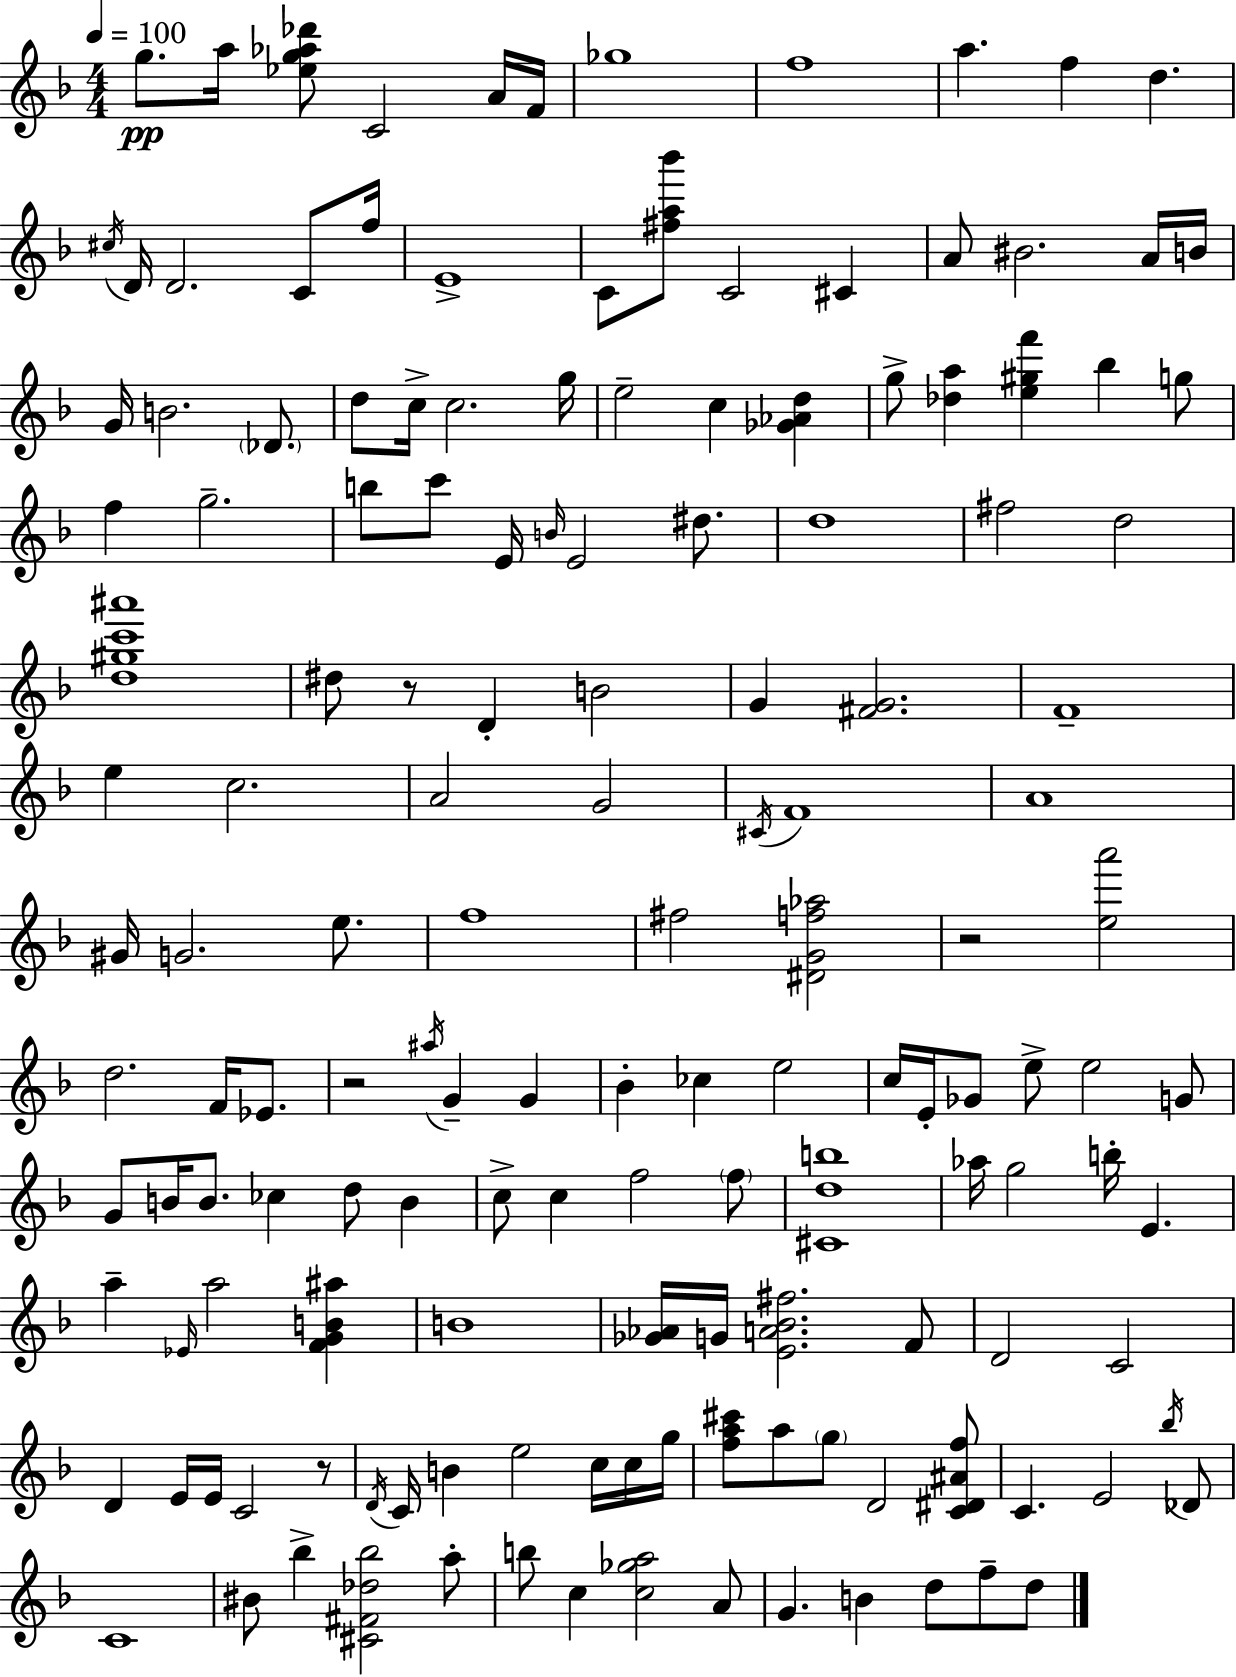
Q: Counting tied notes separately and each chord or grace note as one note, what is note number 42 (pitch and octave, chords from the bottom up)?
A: G5